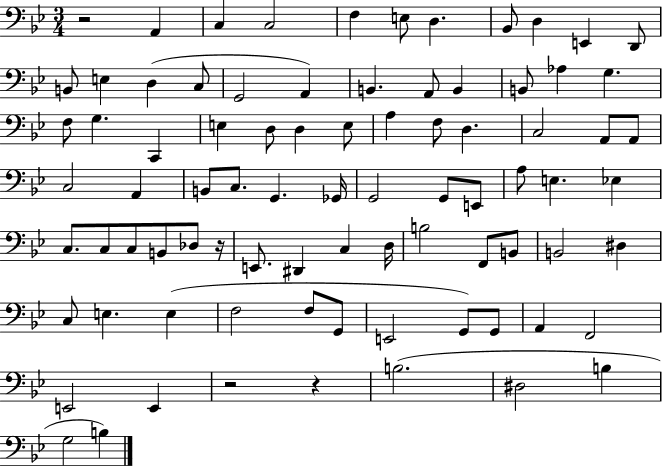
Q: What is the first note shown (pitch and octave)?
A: A2